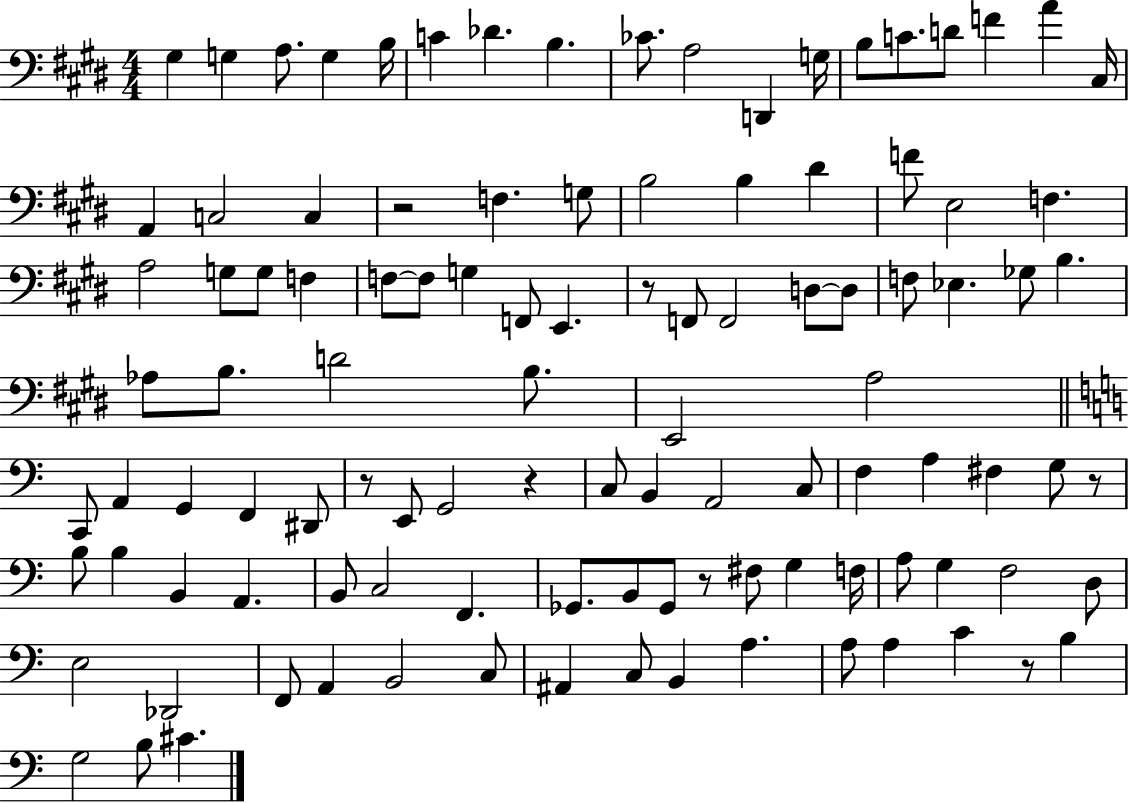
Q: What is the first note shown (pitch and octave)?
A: G#3